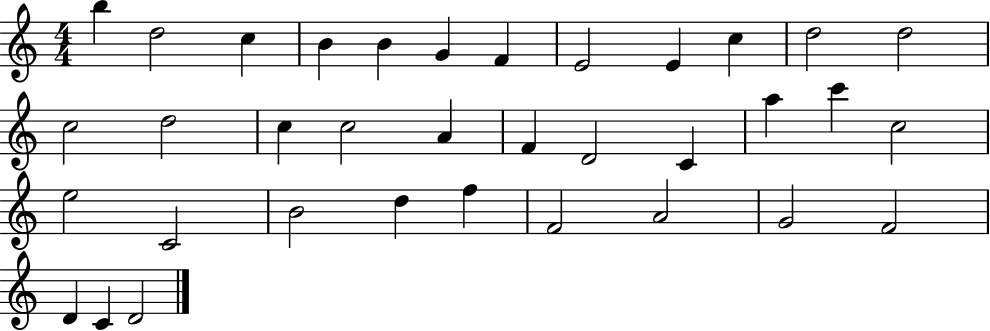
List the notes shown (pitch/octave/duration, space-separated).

B5/q D5/h C5/q B4/q B4/q G4/q F4/q E4/h E4/q C5/q D5/h D5/h C5/h D5/h C5/q C5/h A4/q F4/q D4/h C4/q A5/q C6/q C5/h E5/h C4/h B4/h D5/q F5/q F4/h A4/h G4/h F4/h D4/q C4/q D4/h